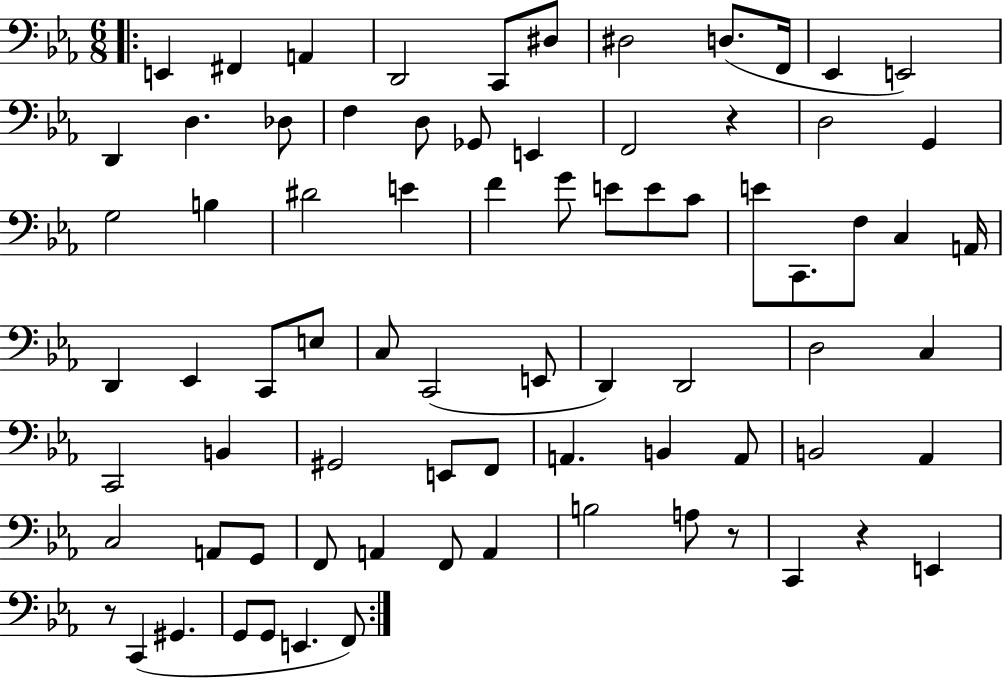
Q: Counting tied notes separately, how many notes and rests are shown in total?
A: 77